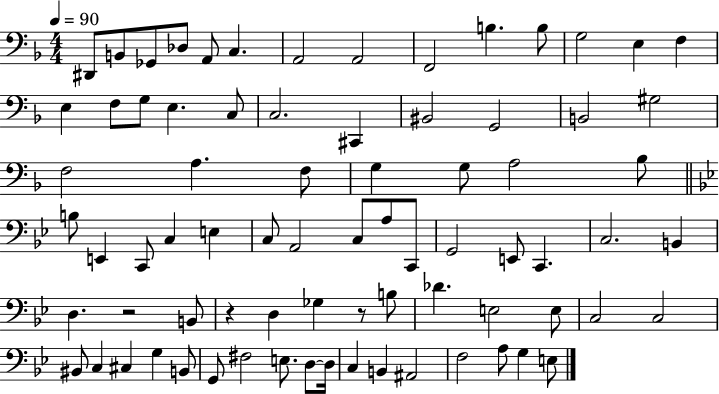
D#2/e B2/e Gb2/e Db3/e A2/e C3/q. A2/h A2/h F2/h B3/q. B3/e G3/h E3/q F3/q E3/q F3/e G3/e E3/q. C3/e C3/h. C#2/q B#2/h G2/h B2/h G#3/h F3/h A3/q. F3/e G3/q G3/e A3/h Bb3/e B3/e E2/q C2/e C3/q E3/q C3/e A2/h C3/e A3/e C2/e G2/h E2/e C2/q. C3/h. B2/q D3/q. R/h B2/e R/q D3/q Gb3/q R/e B3/e Db4/q. E3/h E3/e C3/h C3/h B#2/e C3/q C#3/q G3/q B2/e G2/e F#3/h E3/e. D3/e D3/s C3/q B2/q A#2/h F3/h A3/e G3/q E3/e